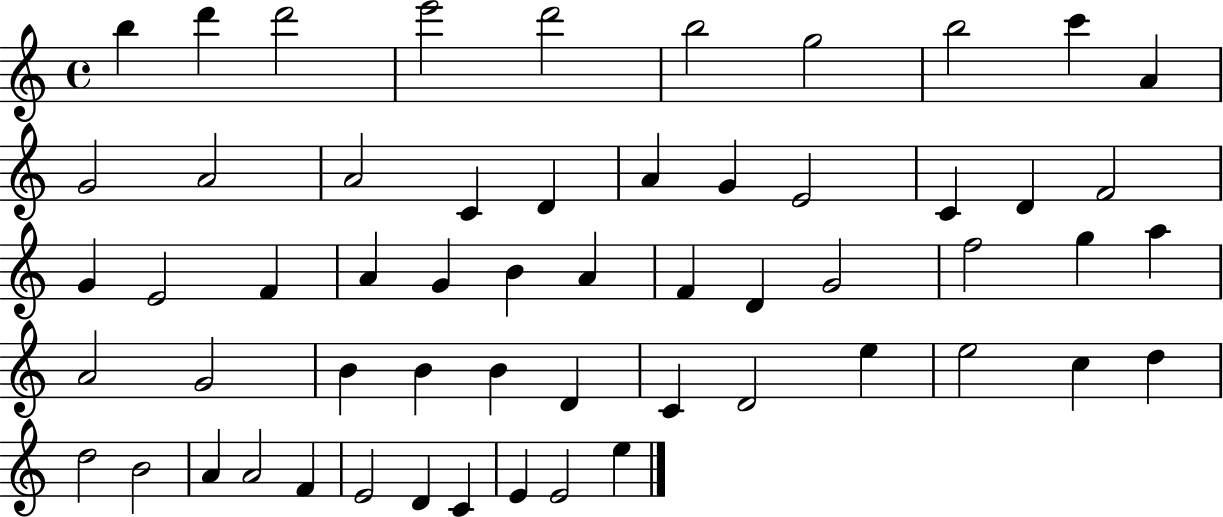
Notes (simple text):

B5/q D6/q D6/h E6/h D6/h B5/h G5/h B5/h C6/q A4/q G4/h A4/h A4/h C4/q D4/q A4/q G4/q E4/h C4/q D4/q F4/h G4/q E4/h F4/q A4/q G4/q B4/q A4/q F4/q D4/q G4/h F5/h G5/q A5/q A4/h G4/h B4/q B4/q B4/q D4/q C4/q D4/h E5/q E5/h C5/q D5/q D5/h B4/h A4/q A4/h F4/q E4/h D4/q C4/q E4/q E4/h E5/q